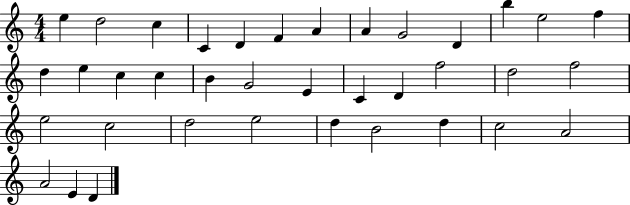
E5/q D5/h C5/q C4/q D4/q F4/q A4/q A4/q G4/h D4/q B5/q E5/h F5/q D5/q E5/q C5/q C5/q B4/q G4/h E4/q C4/q D4/q F5/h D5/h F5/h E5/h C5/h D5/h E5/h D5/q B4/h D5/q C5/h A4/h A4/h E4/q D4/q